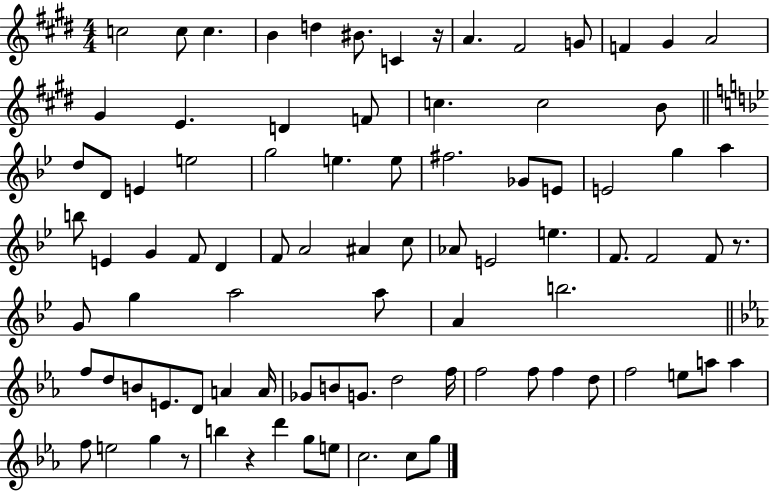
X:1
T:
M:4/4
L:1/8
K:E
=c4 =c =c3 | B2 =d2 ^B3/2 =C2 z/2 | A3 F4 =G | =F2 G2 A4 |
G2 E3 =D2 =F | =c3 =c4 B ||
K:Bb
d D =E2 =e4 | g4 =e3 =e | ^f6 _G =E | =E4 g2 a2 |
=b =E2 G2 F D2 | F A4 ^A2 c | _A =E4 =e3 | F3/2 F4 F z3/2 |
G g2 a4 a | A2 =b6 ||
K:Eb
f d =B =E3/2 D =A2 =A/2 | _G =B =G3/2 d4 f/2 | f4 f f2 d | f4 =e =a =a2 |
f =e4 g2 z | =b2 z2 d'2 g =e | c6 c g |]